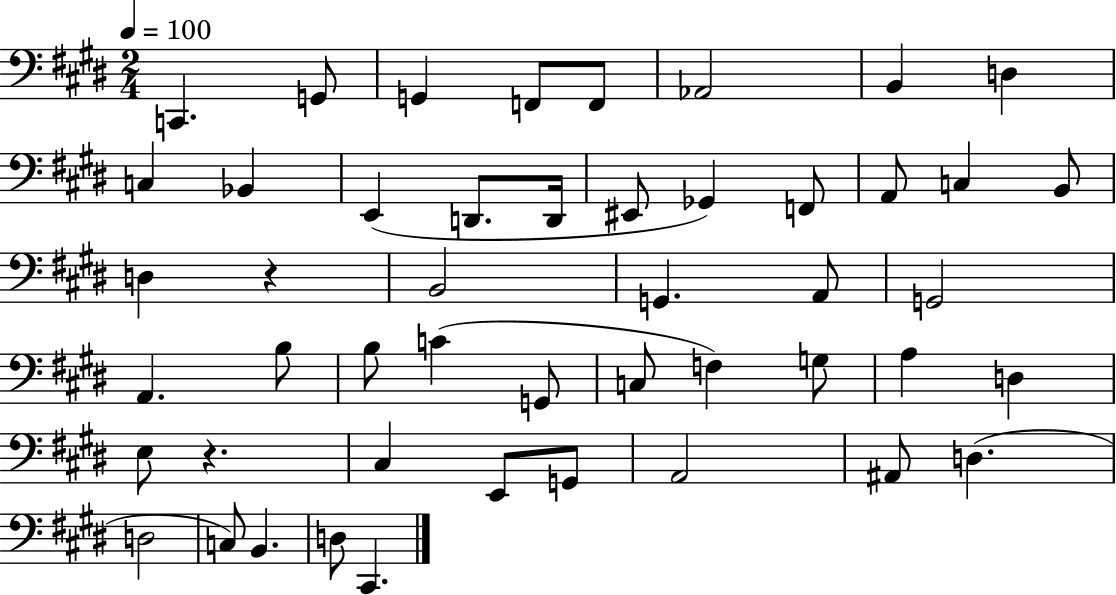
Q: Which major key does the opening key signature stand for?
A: E major